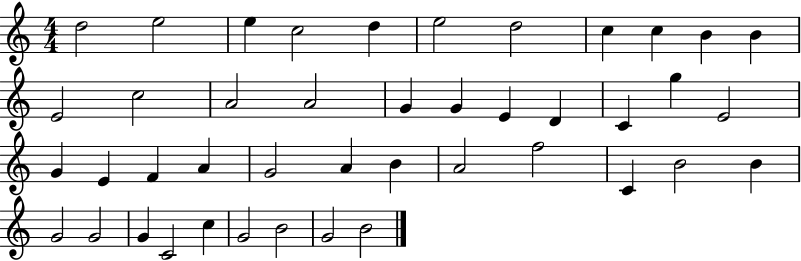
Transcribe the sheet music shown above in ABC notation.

X:1
T:
M:4/4
L:1/8
K:C
d4 e4 | e2 c4 d2 | e4 d4 | c2 c2 B2 B2 |
E4 c4 | A4 A4 | G2 G2 E2 D2 | C2 g2 E4 |
G2 E2 F2 A2 | G4 A2 B2 | A4 f4 | C2 B4 B2 |
G4 G4 | G2 C4 c2 | G4 B4 | G4 B4 |]